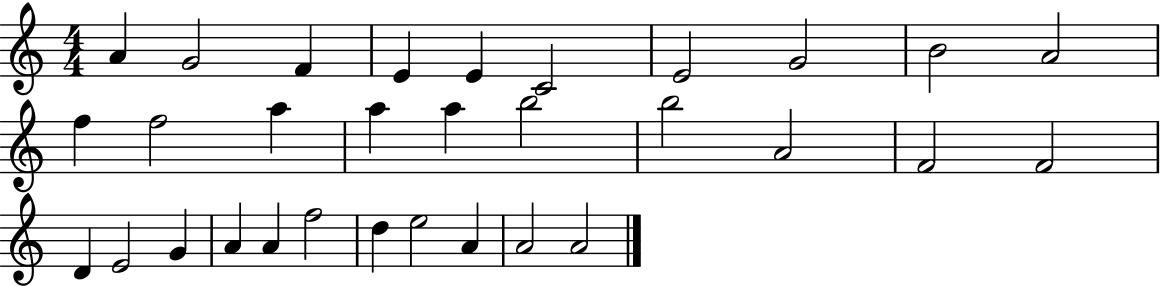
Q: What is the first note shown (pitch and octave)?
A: A4